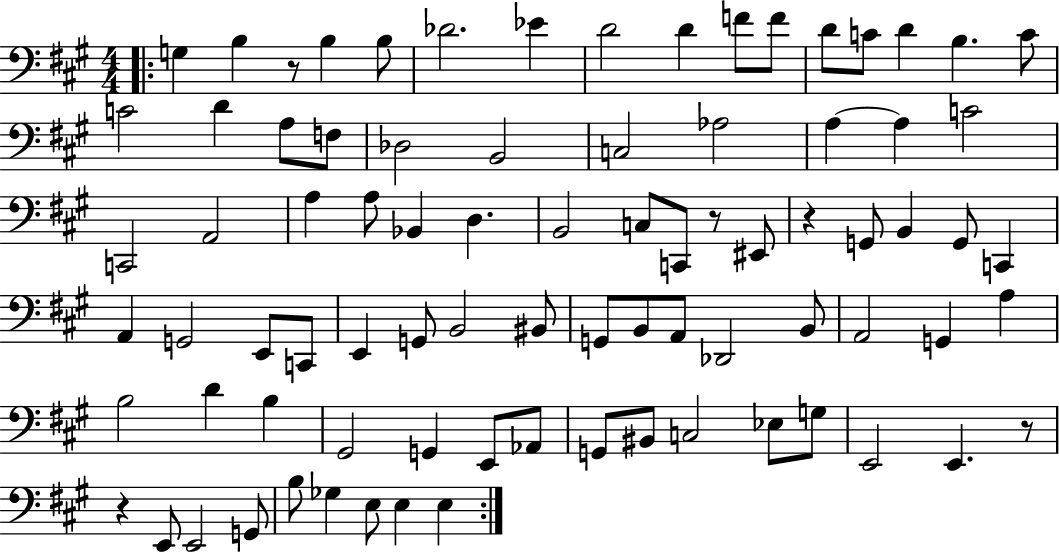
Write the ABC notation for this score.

X:1
T:
M:4/4
L:1/8
K:A clef=bass
|: =G,2 B,2 z B,2 B, | _D6 _E2 | D4 D2 =F =F | D =C D2 B,3 =C |
=C4 D2 A, =F, | _D,4 B,,4 | =C,4 _A,4 | A,2- A,2 =C4 |
=C,,4 A,,4 | A,2 A, _B,,2 D,3 | B,,4 =C, =C,, z ^E,, | z2 =G,, B,,2 =G,, =C,,2 |
A,,2 =G,,4 E,, =C,, | E,,2 =G,, B,,4 ^B,, | =G,, B,, A,, _D,,4 B,, | A,,4 =G,,2 A,2 |
B,4 D2 B,2 | G,,4 =G,,2 E,, _A,, | =G,, ^B,, =C,4 _E, =G, | E,,4 E,,3 z |
z2 E,, E,,4 =G,, | B, _G,2 E, E,2 E,2 :|